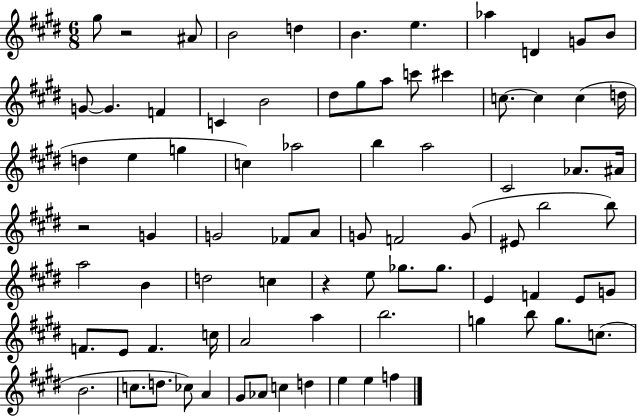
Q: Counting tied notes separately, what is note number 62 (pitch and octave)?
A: B5